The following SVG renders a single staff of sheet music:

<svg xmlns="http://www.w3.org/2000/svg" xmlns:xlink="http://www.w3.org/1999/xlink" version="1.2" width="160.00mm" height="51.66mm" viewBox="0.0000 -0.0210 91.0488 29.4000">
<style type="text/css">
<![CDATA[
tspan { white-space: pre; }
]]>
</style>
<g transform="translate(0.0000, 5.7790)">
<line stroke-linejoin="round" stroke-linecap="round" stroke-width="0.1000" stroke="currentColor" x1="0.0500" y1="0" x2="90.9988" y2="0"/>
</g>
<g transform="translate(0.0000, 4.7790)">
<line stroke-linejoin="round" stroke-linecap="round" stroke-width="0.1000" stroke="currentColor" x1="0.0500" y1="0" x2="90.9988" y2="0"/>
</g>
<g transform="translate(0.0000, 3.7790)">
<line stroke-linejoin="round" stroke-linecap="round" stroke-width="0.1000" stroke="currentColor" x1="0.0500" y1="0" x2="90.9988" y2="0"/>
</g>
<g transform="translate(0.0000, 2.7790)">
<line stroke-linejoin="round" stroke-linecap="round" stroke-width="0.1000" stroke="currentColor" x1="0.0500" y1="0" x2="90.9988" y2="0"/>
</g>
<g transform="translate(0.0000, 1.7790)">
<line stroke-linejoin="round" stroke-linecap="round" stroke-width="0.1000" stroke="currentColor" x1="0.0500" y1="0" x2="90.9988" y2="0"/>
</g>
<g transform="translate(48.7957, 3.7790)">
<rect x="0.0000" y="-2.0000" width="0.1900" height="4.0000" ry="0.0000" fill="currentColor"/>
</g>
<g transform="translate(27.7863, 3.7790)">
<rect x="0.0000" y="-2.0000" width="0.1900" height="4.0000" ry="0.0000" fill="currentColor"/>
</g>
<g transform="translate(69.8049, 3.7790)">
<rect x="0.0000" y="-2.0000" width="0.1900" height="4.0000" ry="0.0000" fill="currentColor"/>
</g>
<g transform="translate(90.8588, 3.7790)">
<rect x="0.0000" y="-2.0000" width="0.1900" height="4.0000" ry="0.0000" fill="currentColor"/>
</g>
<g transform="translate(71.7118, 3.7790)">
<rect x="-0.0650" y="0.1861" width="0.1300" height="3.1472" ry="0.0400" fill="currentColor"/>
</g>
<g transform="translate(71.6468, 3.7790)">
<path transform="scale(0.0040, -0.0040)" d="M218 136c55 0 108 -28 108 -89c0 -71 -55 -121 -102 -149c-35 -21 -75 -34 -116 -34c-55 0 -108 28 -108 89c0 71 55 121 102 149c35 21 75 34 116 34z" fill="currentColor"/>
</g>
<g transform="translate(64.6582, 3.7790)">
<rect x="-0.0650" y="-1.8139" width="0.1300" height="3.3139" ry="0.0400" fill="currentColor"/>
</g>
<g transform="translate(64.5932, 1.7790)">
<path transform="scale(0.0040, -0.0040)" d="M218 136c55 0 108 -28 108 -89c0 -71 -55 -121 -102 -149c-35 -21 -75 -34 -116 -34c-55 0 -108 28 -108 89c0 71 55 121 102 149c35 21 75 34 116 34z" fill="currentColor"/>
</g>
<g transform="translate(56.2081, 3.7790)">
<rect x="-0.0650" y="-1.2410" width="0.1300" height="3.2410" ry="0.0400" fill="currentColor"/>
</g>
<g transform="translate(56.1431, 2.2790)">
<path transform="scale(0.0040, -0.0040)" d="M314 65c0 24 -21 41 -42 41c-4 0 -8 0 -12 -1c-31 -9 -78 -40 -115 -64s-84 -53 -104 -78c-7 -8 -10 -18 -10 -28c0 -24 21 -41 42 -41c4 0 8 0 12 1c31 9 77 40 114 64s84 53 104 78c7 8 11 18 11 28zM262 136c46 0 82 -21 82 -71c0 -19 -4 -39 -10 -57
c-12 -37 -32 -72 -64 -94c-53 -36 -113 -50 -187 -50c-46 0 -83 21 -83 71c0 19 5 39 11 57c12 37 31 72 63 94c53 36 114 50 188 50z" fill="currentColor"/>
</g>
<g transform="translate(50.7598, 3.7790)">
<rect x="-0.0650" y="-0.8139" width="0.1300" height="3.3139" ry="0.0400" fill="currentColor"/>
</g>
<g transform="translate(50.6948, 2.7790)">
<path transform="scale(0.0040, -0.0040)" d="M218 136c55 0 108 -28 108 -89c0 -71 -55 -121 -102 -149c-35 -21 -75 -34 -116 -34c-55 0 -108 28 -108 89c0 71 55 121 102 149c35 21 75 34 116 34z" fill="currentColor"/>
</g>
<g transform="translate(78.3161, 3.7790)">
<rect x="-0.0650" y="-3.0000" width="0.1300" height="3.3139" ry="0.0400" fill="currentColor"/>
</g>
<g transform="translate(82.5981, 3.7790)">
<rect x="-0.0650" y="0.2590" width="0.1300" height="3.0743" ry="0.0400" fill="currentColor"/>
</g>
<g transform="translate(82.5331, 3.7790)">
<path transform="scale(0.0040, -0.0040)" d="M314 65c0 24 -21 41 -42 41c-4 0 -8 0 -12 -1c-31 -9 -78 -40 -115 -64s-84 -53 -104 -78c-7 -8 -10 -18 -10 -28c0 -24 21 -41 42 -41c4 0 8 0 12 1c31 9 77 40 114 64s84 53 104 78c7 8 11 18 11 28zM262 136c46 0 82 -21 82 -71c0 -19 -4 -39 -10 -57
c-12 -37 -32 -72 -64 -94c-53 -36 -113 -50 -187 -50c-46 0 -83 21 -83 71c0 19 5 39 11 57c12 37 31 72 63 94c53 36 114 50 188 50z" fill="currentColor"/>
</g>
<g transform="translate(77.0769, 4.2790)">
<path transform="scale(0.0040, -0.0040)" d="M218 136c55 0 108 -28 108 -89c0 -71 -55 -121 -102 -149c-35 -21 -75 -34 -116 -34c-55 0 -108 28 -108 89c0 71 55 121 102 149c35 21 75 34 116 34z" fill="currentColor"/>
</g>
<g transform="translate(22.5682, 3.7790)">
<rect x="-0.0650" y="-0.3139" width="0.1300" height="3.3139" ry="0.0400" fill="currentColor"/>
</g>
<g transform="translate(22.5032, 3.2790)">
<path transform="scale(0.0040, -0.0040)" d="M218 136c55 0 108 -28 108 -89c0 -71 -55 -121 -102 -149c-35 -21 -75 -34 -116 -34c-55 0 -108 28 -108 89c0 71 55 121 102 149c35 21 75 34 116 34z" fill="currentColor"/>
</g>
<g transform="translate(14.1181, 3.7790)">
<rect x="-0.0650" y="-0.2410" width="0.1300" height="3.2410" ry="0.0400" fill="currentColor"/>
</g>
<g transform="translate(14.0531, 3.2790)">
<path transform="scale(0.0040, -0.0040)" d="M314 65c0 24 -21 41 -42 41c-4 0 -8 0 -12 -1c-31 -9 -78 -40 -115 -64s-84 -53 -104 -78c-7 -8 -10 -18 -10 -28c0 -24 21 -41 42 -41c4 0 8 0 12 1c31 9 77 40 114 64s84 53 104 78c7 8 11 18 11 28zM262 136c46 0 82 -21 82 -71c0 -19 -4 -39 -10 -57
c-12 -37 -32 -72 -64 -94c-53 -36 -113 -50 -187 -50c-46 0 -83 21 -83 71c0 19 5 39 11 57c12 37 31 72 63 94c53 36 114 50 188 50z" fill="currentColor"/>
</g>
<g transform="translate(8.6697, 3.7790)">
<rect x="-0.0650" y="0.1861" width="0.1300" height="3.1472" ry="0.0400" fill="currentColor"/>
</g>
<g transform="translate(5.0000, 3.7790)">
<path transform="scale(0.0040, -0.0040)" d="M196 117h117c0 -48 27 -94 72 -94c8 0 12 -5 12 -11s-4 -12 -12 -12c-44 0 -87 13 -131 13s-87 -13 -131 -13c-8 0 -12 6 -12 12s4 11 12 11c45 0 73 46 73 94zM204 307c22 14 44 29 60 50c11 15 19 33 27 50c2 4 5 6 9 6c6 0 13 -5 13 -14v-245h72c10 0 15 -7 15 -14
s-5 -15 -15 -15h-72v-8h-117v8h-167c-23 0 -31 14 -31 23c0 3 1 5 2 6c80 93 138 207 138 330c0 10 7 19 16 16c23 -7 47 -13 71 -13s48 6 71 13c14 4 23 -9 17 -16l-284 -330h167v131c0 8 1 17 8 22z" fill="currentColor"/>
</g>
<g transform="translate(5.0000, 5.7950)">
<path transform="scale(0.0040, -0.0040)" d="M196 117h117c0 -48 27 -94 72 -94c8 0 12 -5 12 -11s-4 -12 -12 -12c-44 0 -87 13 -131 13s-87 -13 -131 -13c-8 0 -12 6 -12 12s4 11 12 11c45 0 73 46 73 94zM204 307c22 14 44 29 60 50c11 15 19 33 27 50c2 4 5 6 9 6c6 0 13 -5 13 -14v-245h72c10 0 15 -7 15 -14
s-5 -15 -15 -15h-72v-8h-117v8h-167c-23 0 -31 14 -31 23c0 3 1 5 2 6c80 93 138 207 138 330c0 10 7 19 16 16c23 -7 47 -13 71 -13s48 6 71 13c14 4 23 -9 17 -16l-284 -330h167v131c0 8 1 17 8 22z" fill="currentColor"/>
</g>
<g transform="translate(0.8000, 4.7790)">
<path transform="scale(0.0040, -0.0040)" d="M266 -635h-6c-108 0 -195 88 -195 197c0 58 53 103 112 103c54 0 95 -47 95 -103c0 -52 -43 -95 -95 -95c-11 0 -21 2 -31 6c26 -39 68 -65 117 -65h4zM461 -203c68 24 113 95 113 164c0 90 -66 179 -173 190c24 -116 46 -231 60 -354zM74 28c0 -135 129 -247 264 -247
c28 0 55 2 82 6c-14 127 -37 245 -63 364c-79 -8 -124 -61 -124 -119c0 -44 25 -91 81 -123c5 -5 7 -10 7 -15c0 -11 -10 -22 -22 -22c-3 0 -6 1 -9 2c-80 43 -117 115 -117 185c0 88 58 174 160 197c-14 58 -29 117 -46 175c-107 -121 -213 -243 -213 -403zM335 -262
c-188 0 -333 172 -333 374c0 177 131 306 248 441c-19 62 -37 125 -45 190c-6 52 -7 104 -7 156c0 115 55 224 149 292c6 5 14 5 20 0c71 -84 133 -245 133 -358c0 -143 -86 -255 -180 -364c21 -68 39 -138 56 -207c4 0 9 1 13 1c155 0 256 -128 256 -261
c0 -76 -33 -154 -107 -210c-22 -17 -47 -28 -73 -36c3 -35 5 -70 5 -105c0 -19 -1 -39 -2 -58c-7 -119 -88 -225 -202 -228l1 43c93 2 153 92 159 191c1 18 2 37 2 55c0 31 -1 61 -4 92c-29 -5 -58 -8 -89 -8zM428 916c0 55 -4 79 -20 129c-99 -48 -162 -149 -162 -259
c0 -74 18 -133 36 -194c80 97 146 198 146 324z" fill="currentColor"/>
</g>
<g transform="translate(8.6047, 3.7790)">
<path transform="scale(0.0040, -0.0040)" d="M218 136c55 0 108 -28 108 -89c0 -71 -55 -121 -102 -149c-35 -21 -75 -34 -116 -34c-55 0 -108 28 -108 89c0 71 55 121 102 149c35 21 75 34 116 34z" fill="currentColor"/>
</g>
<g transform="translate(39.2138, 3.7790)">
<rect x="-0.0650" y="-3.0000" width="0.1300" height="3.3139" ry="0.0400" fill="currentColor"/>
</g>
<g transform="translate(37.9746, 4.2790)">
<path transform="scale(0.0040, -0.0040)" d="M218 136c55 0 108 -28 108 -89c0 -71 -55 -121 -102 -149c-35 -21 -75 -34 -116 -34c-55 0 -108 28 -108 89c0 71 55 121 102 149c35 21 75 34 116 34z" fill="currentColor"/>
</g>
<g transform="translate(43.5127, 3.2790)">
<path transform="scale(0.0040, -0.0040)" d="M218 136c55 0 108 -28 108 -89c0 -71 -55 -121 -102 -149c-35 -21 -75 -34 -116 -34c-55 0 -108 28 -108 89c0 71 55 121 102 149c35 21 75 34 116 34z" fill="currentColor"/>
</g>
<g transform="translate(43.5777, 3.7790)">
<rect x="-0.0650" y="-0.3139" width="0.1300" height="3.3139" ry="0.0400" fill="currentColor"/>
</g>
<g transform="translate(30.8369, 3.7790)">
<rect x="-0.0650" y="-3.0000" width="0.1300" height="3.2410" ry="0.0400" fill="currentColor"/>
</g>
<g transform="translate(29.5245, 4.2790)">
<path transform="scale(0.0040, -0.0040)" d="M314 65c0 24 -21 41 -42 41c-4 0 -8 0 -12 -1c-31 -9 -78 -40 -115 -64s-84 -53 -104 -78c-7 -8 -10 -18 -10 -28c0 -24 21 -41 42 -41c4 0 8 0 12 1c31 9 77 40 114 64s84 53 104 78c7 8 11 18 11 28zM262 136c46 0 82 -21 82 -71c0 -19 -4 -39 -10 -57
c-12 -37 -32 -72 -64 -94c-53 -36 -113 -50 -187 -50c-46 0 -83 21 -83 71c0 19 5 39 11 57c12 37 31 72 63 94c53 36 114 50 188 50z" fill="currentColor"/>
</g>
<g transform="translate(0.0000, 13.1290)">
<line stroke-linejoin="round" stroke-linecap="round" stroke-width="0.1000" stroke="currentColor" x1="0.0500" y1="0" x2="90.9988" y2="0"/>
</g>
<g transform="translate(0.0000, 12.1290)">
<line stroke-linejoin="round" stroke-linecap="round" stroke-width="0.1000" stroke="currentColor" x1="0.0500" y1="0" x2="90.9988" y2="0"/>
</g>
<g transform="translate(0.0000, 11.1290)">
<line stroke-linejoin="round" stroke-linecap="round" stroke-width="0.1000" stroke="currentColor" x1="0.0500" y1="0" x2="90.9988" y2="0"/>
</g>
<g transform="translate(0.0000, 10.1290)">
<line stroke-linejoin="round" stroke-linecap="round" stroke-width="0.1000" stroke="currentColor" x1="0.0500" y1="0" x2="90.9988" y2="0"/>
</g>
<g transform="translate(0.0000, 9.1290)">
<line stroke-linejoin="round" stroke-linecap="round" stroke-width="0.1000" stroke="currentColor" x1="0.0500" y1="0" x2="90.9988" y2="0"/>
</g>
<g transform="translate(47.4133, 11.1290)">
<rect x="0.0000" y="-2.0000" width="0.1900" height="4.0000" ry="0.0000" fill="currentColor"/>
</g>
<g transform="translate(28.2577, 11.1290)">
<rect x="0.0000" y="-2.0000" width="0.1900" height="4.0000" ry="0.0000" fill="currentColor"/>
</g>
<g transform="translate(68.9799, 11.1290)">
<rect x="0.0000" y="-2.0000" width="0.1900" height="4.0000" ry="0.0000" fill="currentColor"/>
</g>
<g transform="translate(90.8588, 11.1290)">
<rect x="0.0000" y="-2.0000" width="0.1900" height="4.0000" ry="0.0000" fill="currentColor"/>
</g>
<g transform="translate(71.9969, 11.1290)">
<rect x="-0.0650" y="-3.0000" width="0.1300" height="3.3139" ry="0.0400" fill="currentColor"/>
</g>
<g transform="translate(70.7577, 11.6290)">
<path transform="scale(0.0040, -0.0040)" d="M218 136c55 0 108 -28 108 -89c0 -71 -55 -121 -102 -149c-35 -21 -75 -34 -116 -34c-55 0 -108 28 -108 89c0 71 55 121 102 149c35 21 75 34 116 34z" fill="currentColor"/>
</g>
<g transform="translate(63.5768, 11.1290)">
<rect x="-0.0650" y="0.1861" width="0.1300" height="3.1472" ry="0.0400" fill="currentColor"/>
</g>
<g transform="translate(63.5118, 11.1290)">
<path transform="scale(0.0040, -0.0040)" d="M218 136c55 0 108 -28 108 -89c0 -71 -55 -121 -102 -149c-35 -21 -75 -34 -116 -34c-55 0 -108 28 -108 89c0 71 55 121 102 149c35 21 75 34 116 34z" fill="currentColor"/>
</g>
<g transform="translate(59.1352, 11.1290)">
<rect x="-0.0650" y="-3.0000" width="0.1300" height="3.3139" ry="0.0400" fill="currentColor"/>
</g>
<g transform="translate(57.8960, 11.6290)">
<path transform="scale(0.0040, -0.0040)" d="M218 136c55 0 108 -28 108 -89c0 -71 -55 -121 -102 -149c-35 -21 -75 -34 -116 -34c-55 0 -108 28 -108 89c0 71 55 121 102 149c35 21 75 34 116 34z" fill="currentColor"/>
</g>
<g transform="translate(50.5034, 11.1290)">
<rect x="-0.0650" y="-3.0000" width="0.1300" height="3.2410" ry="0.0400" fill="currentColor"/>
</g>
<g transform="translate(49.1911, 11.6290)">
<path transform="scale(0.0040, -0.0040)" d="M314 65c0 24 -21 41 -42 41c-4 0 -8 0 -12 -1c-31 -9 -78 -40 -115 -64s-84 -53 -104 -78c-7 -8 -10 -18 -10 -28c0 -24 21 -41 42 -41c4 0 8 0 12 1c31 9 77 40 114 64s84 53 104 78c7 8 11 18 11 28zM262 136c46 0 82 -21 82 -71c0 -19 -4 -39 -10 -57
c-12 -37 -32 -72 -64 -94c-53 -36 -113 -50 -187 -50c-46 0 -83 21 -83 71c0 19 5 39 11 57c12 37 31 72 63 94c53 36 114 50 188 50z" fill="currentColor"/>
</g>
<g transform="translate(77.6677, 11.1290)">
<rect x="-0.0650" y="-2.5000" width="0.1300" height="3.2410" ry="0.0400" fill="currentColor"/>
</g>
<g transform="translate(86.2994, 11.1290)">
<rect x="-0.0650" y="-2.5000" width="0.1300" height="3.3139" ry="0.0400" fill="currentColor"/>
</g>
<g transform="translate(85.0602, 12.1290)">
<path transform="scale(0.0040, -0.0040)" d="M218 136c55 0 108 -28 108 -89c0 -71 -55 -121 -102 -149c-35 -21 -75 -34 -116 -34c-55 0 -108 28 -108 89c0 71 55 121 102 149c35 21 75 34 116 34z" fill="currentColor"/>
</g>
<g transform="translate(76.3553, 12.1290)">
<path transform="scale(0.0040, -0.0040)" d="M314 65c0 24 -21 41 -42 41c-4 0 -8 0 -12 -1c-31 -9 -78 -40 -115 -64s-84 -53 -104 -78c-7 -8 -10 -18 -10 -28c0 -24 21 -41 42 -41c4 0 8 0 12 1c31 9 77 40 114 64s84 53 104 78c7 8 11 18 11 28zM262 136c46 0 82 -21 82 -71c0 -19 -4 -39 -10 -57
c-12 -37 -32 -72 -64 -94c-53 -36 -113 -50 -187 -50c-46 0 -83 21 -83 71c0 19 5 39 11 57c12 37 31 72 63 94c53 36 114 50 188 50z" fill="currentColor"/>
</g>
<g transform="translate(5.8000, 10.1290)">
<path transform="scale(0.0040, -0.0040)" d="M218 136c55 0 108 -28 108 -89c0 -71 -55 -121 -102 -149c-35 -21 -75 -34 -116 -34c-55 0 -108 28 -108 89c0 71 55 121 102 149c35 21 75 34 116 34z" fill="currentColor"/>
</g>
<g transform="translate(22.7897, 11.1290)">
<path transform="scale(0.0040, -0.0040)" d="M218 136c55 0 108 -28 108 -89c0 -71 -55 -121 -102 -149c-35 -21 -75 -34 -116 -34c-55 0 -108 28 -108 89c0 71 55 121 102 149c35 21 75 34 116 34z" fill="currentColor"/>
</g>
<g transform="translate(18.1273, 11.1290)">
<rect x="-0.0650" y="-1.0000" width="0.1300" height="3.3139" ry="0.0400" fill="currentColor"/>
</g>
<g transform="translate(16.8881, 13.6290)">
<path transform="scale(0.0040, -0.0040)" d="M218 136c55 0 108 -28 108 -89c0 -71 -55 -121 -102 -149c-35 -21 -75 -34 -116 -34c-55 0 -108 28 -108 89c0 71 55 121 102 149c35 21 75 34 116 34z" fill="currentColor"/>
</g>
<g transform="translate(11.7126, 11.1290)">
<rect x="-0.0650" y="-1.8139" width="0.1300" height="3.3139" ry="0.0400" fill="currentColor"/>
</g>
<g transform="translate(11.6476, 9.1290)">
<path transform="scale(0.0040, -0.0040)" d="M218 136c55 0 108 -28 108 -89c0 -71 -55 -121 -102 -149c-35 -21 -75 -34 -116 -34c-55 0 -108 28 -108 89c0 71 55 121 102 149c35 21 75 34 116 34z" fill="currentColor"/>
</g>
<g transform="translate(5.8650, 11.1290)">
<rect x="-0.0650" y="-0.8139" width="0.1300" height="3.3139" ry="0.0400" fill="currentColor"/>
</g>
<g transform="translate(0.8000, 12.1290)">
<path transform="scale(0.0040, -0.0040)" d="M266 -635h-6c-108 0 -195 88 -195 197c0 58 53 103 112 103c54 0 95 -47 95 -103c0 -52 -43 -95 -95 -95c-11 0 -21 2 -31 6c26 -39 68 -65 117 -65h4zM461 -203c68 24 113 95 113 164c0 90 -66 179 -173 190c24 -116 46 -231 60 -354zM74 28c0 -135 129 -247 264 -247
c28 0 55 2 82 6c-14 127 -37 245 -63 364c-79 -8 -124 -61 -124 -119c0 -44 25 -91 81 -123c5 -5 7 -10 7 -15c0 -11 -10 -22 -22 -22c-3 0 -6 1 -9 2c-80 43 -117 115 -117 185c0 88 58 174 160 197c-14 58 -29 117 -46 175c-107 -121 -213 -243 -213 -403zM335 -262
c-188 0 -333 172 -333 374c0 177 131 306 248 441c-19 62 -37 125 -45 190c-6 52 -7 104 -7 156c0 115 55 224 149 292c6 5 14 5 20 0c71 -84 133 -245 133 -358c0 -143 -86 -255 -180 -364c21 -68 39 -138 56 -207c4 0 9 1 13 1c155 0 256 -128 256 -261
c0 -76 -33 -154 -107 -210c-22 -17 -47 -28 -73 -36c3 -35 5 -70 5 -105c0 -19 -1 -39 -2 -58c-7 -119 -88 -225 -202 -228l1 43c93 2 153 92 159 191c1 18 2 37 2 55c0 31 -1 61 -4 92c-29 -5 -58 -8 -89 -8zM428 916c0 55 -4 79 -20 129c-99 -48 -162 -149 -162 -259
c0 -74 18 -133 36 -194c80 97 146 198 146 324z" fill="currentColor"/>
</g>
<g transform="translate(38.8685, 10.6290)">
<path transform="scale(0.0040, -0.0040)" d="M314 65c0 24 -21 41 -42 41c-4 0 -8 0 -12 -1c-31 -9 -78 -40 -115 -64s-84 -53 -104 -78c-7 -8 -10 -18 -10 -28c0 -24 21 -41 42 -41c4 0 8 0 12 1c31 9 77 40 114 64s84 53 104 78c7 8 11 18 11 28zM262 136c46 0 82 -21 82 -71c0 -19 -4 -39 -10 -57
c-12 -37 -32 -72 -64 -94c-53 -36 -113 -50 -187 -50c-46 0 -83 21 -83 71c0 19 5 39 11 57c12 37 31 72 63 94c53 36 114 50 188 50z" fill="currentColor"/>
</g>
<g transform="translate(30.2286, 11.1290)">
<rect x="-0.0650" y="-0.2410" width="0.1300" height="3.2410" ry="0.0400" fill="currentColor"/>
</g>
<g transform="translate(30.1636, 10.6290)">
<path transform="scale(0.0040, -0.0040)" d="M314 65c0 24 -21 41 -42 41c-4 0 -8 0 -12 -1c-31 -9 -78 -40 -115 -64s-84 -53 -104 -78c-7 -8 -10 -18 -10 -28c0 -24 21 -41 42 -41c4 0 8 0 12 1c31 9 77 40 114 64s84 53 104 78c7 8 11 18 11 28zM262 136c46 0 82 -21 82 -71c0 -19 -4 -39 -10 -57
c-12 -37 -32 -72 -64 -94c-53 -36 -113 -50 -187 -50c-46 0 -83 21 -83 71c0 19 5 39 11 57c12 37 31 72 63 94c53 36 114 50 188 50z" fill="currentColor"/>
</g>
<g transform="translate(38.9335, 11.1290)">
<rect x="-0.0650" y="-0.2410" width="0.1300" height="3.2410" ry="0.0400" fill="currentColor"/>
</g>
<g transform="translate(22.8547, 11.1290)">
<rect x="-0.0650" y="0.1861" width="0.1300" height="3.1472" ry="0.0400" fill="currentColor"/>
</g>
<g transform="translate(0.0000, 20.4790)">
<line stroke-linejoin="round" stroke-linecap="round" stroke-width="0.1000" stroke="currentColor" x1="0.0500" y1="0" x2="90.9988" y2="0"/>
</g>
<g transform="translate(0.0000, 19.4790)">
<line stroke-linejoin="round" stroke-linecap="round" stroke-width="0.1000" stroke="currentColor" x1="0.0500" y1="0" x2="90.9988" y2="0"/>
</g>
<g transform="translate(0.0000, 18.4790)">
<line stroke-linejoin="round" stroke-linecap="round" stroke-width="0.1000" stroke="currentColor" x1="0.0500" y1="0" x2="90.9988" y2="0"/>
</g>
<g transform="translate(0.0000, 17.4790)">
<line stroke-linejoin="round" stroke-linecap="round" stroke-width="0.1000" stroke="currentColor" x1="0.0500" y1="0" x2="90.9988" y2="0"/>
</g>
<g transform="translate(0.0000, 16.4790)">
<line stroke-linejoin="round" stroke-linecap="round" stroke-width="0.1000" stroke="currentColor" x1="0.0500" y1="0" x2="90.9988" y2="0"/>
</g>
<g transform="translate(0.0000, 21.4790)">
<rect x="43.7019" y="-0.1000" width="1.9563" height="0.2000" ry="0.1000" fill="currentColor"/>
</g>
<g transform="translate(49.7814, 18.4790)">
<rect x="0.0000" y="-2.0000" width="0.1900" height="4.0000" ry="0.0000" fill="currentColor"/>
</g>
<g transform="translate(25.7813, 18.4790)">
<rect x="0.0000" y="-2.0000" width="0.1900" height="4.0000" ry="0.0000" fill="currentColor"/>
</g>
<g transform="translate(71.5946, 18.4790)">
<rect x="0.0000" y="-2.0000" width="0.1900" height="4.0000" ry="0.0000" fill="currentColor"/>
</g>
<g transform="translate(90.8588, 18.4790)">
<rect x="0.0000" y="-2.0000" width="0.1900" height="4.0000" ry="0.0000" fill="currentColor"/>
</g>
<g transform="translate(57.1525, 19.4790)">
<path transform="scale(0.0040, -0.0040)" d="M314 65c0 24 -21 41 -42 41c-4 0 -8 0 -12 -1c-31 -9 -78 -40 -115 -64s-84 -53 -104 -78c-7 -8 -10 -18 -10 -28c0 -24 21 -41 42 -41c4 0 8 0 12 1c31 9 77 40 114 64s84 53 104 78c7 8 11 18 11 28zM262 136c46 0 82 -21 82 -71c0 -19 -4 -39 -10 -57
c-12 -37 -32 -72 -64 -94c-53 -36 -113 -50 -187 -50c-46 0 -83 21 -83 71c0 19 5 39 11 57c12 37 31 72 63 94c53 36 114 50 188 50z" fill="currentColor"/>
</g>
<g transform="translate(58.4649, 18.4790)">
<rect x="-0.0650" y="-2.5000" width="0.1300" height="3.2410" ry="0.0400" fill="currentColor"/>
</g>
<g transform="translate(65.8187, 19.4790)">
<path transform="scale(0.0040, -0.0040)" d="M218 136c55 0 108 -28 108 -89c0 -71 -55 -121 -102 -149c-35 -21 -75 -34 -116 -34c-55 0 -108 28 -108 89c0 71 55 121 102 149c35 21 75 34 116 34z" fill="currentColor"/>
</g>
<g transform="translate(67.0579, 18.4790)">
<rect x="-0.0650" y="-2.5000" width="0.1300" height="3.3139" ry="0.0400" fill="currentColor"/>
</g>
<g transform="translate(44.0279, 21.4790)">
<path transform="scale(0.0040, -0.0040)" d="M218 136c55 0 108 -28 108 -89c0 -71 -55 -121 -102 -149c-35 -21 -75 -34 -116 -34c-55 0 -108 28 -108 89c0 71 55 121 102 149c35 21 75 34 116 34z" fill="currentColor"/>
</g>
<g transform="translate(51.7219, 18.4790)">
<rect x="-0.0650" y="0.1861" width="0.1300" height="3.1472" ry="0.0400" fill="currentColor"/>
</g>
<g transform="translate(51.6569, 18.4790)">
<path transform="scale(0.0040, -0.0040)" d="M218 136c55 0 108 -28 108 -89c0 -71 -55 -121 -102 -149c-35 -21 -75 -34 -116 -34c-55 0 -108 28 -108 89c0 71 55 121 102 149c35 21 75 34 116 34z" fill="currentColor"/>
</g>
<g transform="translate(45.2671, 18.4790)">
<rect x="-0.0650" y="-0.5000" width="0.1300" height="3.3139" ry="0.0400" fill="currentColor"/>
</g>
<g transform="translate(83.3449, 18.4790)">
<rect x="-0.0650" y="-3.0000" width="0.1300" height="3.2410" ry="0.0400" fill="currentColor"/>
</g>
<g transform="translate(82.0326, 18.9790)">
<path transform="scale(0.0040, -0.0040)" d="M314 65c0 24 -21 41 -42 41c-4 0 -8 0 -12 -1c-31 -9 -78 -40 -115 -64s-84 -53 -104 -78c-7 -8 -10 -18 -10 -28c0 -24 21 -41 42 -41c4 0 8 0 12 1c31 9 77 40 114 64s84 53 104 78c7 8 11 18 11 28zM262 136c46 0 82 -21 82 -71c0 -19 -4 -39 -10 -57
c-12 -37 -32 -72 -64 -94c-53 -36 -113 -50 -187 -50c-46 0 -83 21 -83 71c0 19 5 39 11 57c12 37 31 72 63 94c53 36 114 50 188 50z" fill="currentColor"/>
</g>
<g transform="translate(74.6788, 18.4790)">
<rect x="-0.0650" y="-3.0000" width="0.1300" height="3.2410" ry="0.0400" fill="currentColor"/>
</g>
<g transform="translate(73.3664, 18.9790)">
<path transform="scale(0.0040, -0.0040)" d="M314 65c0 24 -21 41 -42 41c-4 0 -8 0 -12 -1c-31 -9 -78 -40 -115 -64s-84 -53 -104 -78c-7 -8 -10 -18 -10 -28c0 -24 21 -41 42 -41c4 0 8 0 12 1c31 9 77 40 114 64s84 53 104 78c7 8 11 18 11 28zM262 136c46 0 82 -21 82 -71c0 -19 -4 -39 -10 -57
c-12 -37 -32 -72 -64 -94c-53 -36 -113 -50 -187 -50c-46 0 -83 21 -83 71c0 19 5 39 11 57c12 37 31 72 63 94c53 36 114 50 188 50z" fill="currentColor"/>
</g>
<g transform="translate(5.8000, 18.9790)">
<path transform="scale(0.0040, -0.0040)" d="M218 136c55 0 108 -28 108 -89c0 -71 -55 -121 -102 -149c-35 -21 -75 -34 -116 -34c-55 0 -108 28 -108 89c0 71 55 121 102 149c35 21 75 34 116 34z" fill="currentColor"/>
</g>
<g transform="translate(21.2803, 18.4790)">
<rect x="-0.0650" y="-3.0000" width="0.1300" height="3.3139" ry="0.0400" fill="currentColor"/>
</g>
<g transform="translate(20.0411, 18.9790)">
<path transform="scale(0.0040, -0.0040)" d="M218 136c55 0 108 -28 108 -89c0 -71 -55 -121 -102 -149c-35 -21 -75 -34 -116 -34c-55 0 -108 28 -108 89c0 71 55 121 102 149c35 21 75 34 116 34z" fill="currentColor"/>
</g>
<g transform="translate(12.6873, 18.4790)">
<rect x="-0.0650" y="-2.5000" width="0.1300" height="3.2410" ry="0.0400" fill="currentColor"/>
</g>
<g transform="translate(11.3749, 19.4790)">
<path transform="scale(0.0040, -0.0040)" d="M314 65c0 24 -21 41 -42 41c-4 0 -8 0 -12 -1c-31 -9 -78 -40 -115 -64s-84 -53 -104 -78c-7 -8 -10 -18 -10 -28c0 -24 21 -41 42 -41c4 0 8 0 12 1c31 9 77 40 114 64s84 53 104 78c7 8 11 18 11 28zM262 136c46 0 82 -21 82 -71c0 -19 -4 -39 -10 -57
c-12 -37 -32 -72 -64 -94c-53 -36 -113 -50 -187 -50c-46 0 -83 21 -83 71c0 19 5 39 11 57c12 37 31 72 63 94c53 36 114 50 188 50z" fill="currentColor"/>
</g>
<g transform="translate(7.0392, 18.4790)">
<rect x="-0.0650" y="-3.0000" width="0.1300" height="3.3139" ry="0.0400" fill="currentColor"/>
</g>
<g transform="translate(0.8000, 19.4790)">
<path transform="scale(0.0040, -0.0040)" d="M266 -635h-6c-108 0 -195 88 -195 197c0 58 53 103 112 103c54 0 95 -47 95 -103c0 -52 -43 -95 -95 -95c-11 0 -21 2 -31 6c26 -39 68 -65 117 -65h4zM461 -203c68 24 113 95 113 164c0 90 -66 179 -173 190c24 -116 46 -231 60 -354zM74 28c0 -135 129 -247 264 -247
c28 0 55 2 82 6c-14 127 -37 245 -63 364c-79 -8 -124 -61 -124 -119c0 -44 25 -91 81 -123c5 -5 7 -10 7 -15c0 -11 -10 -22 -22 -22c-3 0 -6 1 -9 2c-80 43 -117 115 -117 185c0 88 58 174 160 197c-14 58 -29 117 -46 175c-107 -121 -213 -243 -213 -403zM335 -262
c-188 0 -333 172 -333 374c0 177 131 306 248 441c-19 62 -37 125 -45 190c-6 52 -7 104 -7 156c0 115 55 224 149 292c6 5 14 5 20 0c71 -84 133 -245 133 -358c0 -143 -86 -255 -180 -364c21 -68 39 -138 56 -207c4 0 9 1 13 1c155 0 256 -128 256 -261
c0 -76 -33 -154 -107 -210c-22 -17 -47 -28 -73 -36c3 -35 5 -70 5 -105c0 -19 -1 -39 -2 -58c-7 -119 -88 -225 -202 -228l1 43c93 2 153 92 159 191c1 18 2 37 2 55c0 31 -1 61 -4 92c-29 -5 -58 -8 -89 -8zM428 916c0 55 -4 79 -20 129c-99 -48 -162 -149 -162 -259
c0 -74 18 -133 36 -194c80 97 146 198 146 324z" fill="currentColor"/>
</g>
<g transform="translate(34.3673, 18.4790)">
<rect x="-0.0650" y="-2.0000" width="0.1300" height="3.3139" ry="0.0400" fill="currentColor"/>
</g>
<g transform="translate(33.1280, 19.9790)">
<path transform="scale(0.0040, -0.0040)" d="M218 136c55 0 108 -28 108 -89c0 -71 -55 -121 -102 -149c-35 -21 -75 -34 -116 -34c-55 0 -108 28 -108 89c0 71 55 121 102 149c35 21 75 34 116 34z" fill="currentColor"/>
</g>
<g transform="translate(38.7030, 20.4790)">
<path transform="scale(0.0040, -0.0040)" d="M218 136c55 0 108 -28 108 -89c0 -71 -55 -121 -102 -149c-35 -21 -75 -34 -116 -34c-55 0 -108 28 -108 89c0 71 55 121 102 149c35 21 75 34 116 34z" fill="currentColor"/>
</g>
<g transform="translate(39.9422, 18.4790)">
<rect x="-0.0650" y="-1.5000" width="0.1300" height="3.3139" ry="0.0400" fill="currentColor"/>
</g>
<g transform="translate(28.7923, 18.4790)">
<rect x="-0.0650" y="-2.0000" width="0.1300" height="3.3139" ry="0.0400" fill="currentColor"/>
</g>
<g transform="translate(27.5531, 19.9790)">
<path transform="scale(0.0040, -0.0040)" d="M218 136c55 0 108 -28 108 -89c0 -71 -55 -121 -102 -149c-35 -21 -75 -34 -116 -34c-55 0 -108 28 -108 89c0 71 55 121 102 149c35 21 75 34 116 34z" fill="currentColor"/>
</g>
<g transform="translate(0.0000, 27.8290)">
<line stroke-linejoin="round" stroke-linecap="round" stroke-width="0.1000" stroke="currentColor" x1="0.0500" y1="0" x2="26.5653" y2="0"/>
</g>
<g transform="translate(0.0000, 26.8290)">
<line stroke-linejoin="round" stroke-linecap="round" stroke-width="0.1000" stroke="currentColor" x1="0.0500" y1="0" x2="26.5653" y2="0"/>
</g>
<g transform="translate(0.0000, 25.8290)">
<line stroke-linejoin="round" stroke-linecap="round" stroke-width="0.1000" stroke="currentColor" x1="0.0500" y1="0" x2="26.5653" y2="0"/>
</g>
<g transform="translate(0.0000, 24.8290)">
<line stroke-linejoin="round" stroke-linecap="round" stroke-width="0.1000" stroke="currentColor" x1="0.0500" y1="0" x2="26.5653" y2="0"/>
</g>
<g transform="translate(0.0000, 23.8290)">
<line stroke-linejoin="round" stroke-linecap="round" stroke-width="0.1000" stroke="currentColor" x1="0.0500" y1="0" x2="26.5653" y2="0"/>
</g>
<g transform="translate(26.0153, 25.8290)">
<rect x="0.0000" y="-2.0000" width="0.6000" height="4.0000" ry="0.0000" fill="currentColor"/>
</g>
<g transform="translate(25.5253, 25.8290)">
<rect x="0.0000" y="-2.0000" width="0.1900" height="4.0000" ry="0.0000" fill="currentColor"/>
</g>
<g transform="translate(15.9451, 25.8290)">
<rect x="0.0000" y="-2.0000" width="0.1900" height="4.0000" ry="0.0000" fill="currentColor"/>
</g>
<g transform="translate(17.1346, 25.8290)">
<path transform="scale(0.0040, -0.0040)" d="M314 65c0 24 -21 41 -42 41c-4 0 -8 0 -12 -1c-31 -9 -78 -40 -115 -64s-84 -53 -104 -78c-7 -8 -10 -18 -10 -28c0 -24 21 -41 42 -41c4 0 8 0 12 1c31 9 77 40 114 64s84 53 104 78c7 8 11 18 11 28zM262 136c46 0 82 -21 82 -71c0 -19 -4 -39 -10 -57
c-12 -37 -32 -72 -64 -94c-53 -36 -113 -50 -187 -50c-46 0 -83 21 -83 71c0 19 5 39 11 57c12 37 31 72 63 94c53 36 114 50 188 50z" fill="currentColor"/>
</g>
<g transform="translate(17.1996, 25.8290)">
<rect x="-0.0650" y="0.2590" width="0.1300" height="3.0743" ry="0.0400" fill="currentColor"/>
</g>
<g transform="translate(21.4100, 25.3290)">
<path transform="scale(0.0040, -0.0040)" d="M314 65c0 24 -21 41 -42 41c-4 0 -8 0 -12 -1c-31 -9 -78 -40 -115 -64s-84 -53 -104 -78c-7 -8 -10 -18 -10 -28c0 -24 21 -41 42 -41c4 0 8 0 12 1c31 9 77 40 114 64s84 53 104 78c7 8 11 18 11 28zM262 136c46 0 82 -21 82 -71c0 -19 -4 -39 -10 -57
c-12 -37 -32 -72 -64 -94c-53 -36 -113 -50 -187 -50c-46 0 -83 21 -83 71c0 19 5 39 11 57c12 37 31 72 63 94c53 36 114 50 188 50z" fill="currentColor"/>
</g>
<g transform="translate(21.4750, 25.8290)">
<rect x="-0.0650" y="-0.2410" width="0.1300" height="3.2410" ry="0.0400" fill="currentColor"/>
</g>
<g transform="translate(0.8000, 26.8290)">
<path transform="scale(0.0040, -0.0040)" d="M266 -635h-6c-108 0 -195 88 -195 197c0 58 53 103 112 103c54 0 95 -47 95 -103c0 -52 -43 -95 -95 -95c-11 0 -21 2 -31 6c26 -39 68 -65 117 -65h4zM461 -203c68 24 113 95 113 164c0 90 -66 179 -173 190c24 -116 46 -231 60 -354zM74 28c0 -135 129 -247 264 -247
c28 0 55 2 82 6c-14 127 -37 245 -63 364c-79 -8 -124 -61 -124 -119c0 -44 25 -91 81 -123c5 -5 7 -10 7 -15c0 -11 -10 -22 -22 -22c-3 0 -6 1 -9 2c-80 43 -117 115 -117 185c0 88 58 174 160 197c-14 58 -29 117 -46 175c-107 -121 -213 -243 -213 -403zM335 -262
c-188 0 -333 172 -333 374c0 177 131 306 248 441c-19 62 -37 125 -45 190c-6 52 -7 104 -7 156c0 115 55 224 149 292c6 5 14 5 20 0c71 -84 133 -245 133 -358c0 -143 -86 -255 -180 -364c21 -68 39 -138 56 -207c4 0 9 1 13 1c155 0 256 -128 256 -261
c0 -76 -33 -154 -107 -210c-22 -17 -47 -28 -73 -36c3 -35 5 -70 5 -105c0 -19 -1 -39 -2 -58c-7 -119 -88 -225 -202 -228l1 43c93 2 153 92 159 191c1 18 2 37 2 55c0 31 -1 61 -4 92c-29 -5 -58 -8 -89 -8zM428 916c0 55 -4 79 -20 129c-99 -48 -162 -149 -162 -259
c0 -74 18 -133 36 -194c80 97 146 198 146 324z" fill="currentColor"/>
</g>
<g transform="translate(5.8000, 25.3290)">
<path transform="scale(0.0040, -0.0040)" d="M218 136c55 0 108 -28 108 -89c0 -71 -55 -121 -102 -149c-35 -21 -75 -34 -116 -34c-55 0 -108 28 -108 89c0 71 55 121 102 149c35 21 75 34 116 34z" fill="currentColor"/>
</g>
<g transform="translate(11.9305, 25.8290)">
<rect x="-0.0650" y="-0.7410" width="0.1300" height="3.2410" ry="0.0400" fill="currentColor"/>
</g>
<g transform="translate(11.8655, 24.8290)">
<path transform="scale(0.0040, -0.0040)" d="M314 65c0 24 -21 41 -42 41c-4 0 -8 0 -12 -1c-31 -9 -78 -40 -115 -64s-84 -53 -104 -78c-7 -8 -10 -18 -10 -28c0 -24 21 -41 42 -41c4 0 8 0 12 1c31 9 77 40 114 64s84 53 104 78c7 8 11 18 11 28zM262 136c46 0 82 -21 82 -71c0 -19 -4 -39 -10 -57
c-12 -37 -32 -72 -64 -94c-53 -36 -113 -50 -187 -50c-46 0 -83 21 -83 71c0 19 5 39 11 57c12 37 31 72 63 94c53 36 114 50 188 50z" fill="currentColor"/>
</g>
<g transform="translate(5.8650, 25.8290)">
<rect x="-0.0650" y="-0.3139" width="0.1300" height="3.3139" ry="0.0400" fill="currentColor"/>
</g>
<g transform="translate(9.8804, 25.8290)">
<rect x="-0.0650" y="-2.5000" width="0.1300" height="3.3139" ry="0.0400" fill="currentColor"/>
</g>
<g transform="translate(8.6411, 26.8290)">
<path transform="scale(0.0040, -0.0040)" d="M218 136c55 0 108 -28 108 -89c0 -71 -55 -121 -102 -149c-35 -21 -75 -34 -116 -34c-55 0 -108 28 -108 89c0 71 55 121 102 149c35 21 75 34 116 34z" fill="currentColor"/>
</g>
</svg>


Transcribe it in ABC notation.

X:1
T:
M:4/4
L:1/8
K:C
B2 c4 c2 | A4 A2 c2 | d2 e4 f2 | B2 A2 B4 |
d2 f2 D2 B2 | c4 c4 | A4 A2 B2 | A2 G4 G2 |
A2 G4 A2 | F2 F2 E2 C2 | B2 G4 G2 | A4 A4 |
c2 G2 d4 | B4 c4 |]